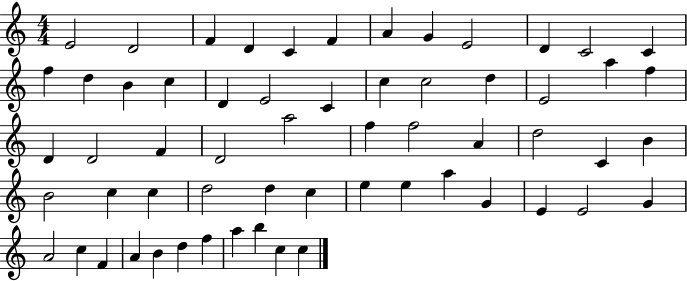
{
  \clef treble
  \numericTimeSignature
  \time 4/4
  \key c \major
  e'2 d'2 | f'4 d'4 c'4 f'4 | a'4 g'4 e'2 | d'4 c'2 c'4 | \break f''4 d''4 b'4 c''4 | d'4 e'2 c'4 | c''4 c''2 d''4 | e'2 a''4 f''4 | \break d'4 d'2 f'4 | d'2 a''2 | f''4 f''2 a'4 | d''2 c'4 b'4 | \break b'2 c''4 c''4 | d''2 d''4 c''4 | e''4 e''4 a''4 g'4 | e'4 e'2 g'4 | \break a'2 c''4 f'4 | a'4 b'4 d''4 f''4 | a''4 b''4 c''4 c''4 | \bar "|."
}